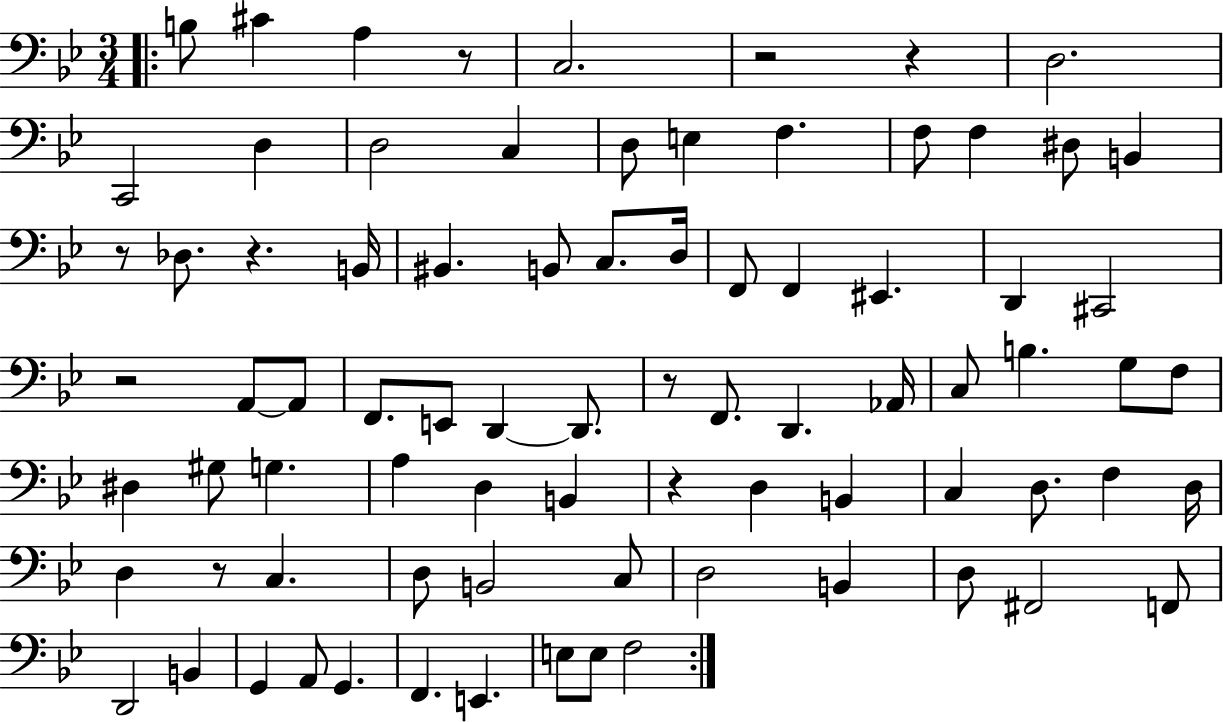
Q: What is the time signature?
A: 3/4